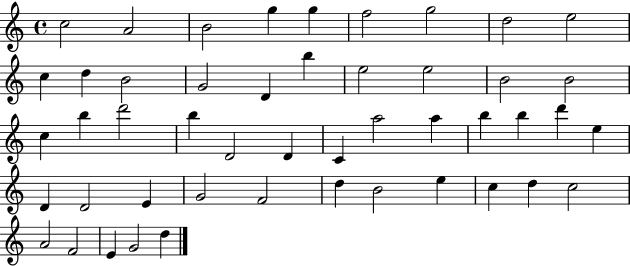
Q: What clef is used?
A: treble